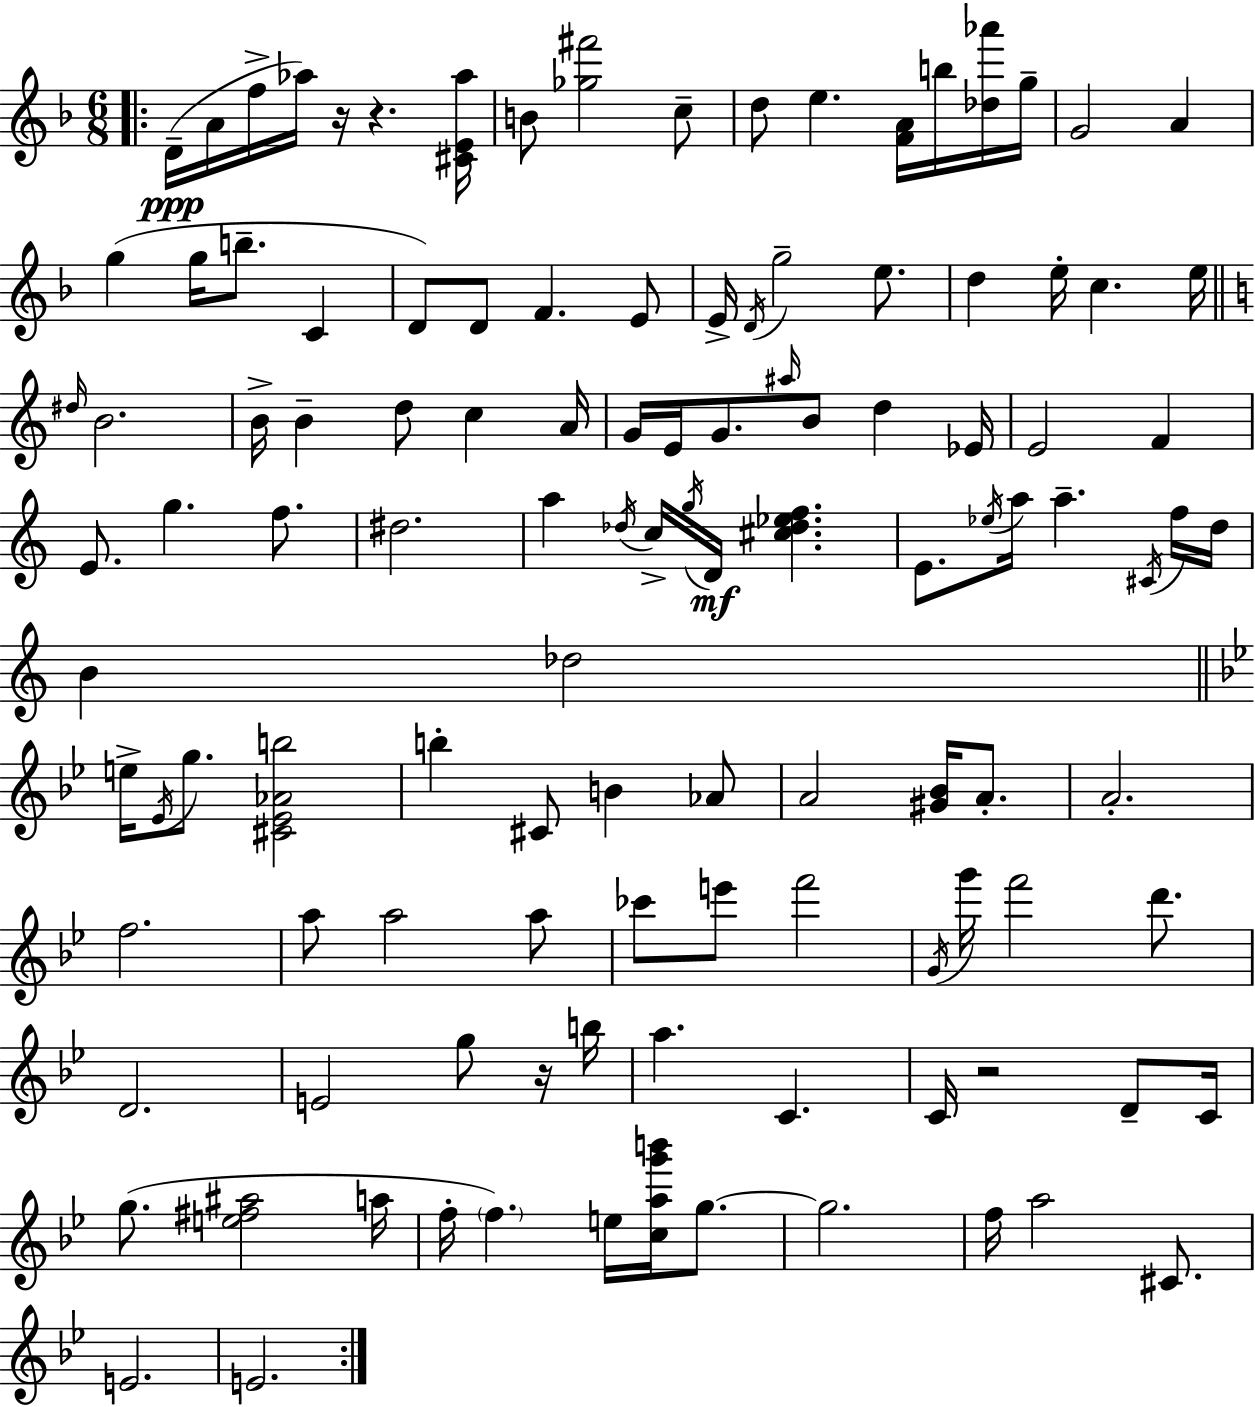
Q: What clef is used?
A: treble